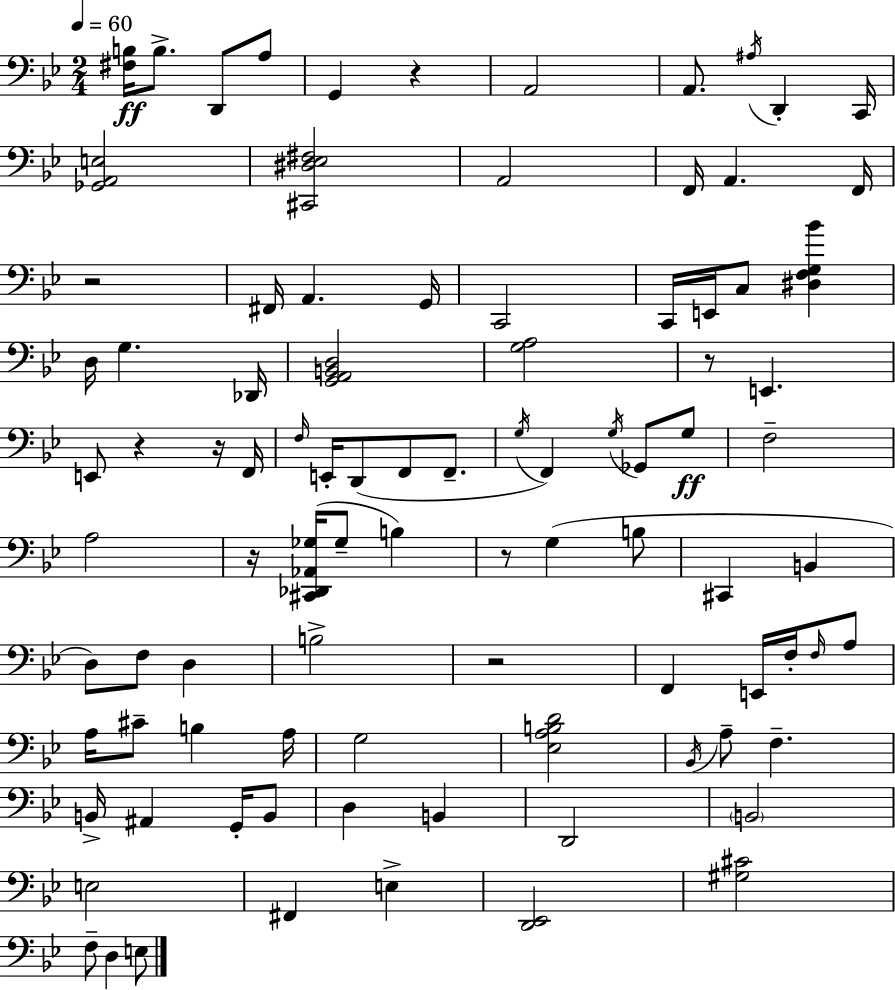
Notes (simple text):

[F#3,B3]/s B3/e. D2/e A3/e G2/q R/q A2/h A2/e. {A#3/s} D2/q C2/s [Gb2,A2,E3]/h [C#2,D#3,Eb3,F#3]/h A2/h F2/s A2/q. F2/s R/h F#2/s A2/q. G2/s C2/h C2/s E2/s C3/e [D#3,F3,G3,Bb4]/q D3/s G3/q. Db2/s [G2,A2,B2,D3]/h [G3,A3]/h R/e E2/q. E2/e R/q R/s F2/s {F3/s} E2/s D2/e F2/e F2/e. {G3/s} F2/q {G3/s} Gb2/e G3/e F3/h A3/h R/s [C#2,Db2,Ab2,Gb3]/s Gb3/e B3/q R/e G3/q B3/e C#2/q B2/q D3/e F3/e D3/q B3/h R/h F2/q E2/s F3/s {F3/s} A3/e A3/s C#4/e B3/q A3/s G3/h [Eb3,A3,B3,D4]/h {Bb2/s} A3/e F3/q. B2/s A#2/q G2/s B2/e D3/q B2/q D2/h B2/h E3/h F#2/q E3/q [D2,Eb2]/h [G#3,C#4]/h F3/e D3/q E3/e